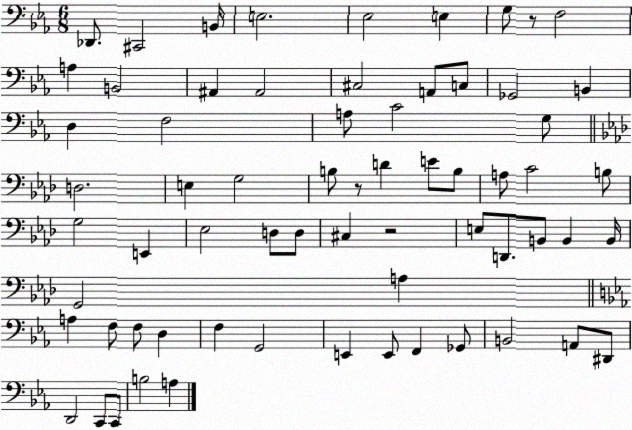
X:1
T:
M:6/8
L:1/8
K:Eb clef=bass
_D,,3/2 ^C,,4 =B,,/2 | =E,6 | E,4 =E,2 | G, z F,4 |
=A,2 =B,,4 | ^A,,2 ^A,,4 | ^C,4 =A,, =C, | _G,,4 =B,,2 |
D,2 F,4 | =A, C4 G, ||
K:Ab clef=bass
=D,6 | =E,2 G,4 | =B, z =D2 =E =B, | =A, C4 =B, |
G,4 =E,,2 | E,4 =D, =D, | ^C,2 z4 | =E, =D,,3/2 =B,, =B,,2 =B,,/2 |
G,,4 =A,2 ||
K:Eb clef=bass
=A,2 F, F, D,2 | F,2 G,,4 | =E,,2 =E,, F,,2 _G,, | =B,,4 =A,, ^D,, |
D,,4 C,, C,, | =B,4 =A,2 |]